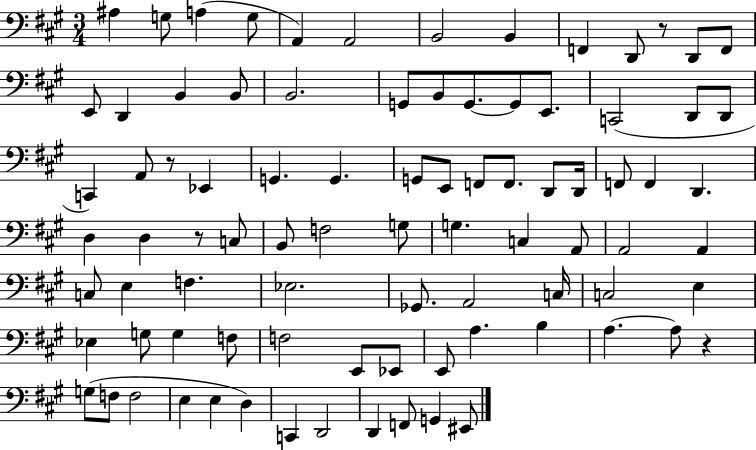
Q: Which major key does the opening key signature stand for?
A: A major